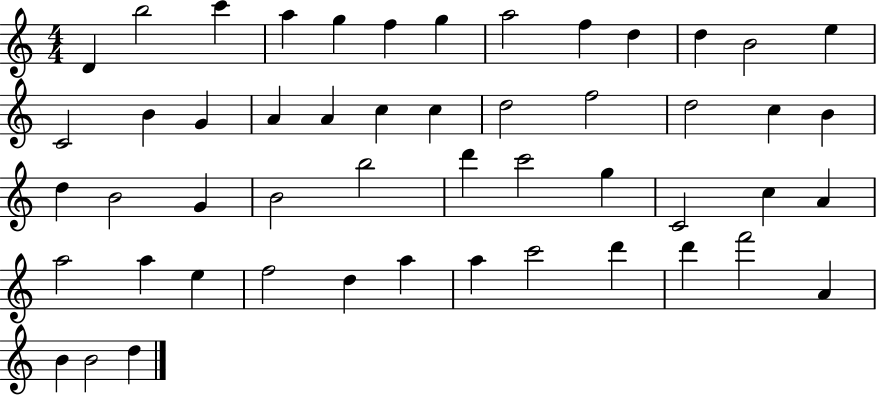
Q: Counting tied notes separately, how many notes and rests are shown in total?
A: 51